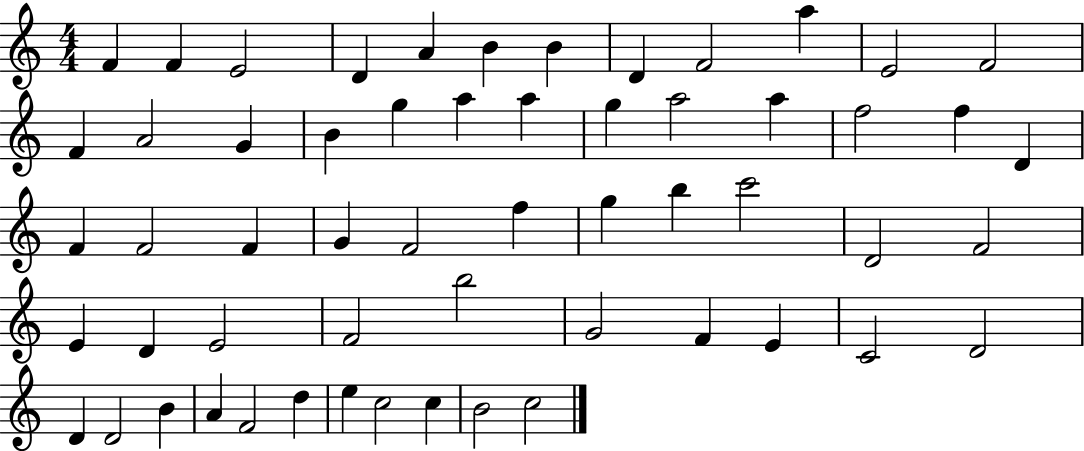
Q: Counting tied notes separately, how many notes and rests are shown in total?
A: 57